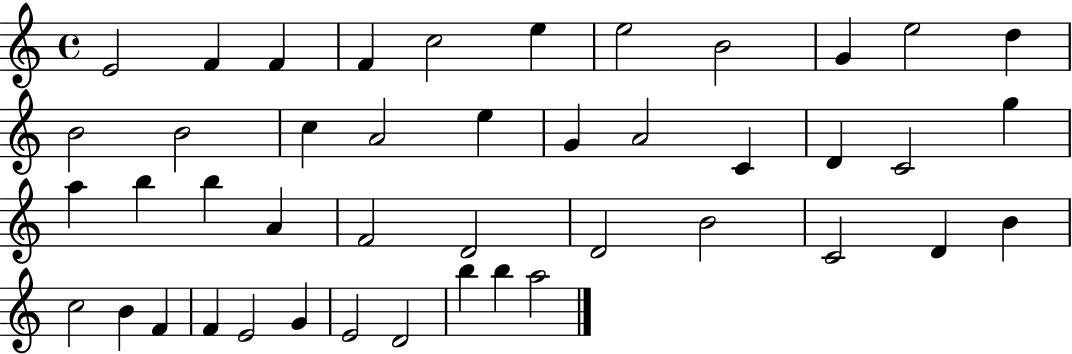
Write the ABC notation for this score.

X:1
T:
M:C
L:1/8
K:C
E4 F2 F2 | F2 c4 e2 | e4 B4 | G2 e4 d2 |
B4 B4 | c2 A4 e2 | G2 A4 C2 | D2 C4 g2 |
a2 b2 b2 A2 | F4 D4 | D4 B4 | C4 D2 B2 |
c4 B2 F2 | F2 E4 G2 | E4 D4 | b2 b2 a4 |]